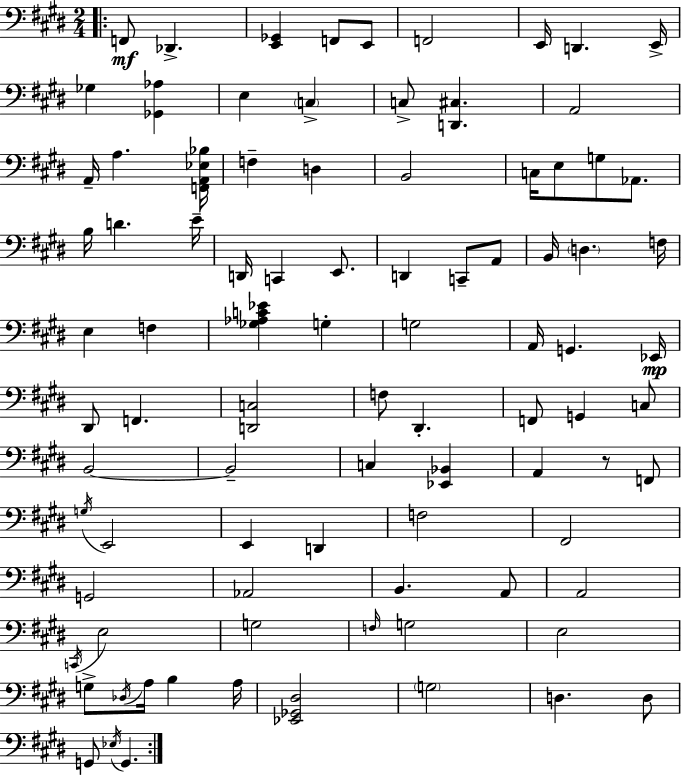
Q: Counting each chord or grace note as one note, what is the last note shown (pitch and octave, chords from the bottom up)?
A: G2